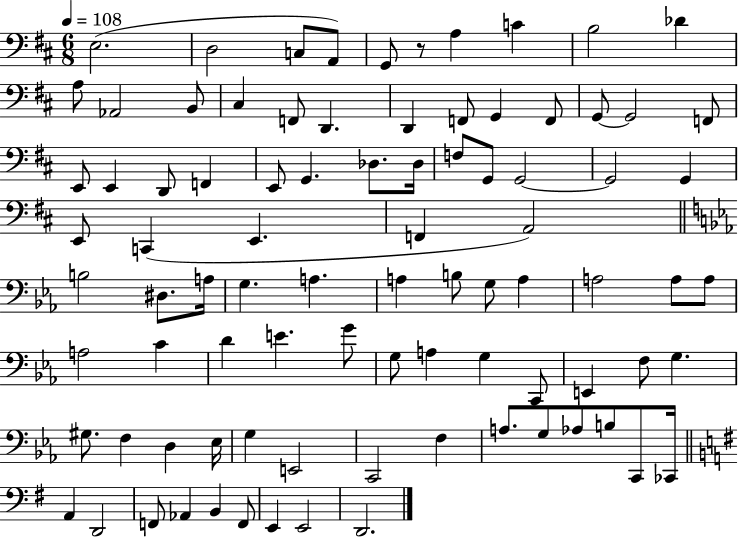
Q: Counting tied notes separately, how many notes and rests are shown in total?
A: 88